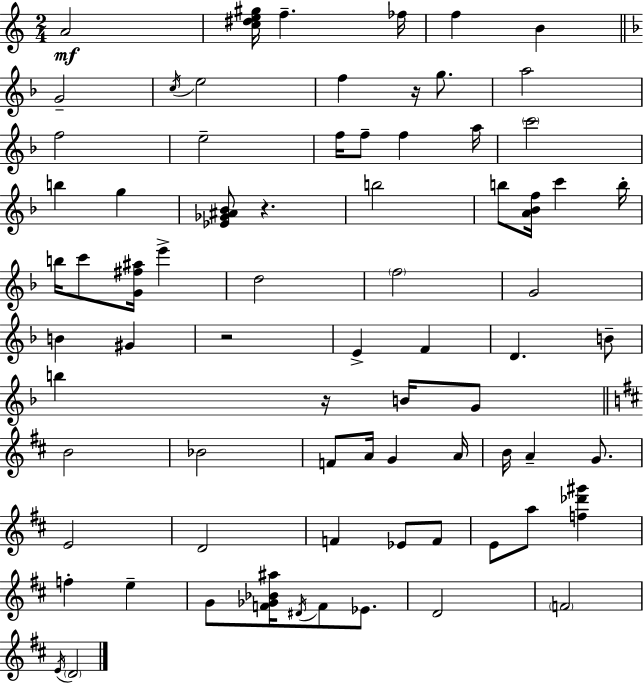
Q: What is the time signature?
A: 2/4